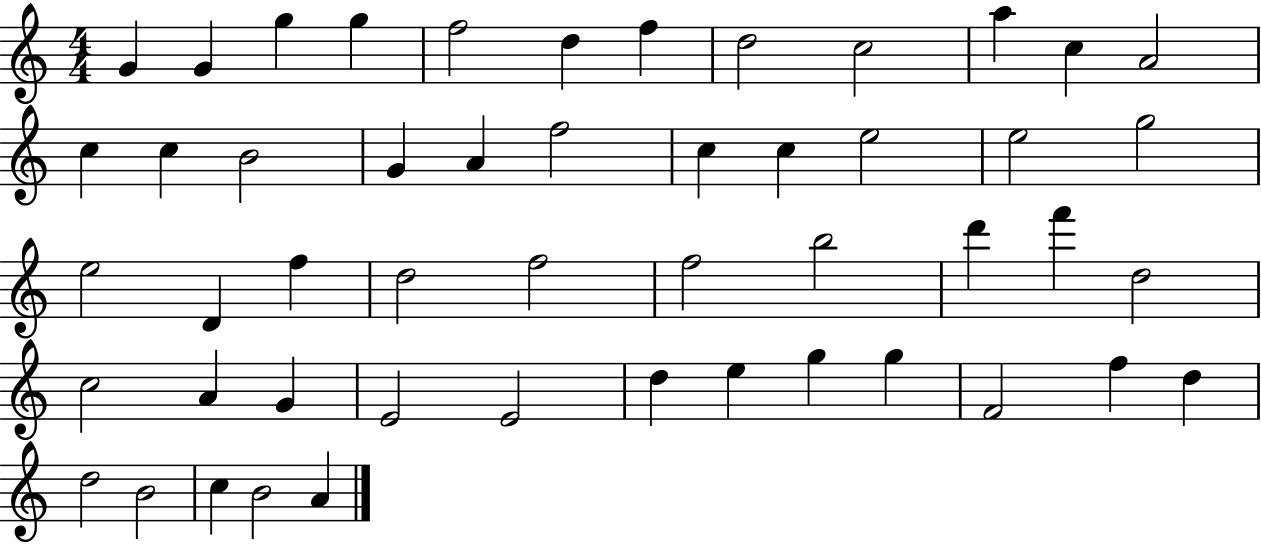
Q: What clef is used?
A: treble